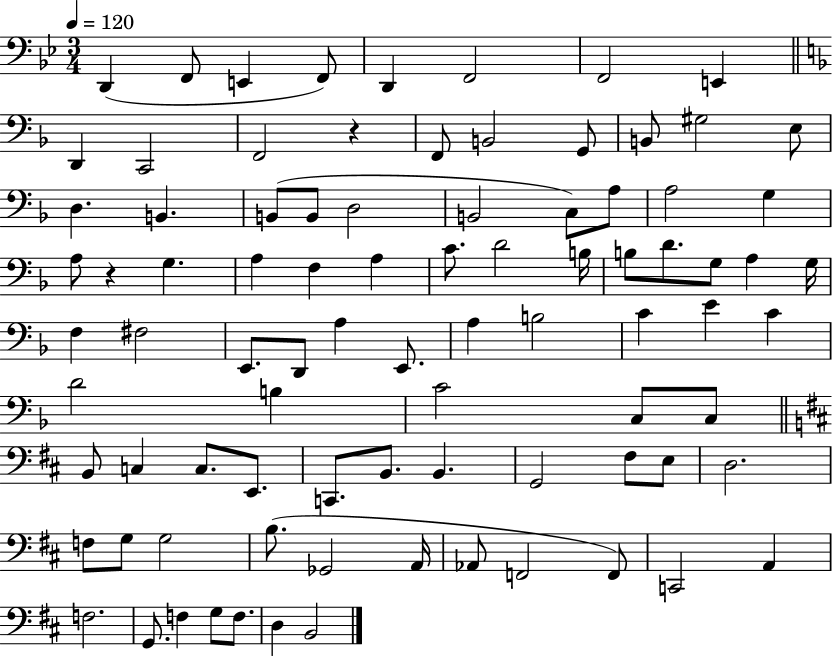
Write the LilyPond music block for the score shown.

{
  \clef bass
  \numericTimeSignature
  \time 3/4
  \key bes \major
  \tempo 4 = 120
  d,4( f,8 e,4 f,8) | d,4 f,2 | f,2 e,4 | \bar "||" \break \key f \major d,4 c,2 | f,2 r4 | f,8 b,2 g,8 | b,8 gis2 e8 | \break d4. b,4. | b,8( b,8 d2 | b,2 c8) a8 | a2 g4 | \break a8 r4 g4. | a4 f4 a4 | c'8. d'2 b16 | b8 d'8. g8 a4 g16 | \break f4 fis2 | e,8. d,8 a4 e,8. | a4 b2 | c'4 e'4 c'4 | \break d'2 b4 | c'2 c8 c8 | \bar "||" \break \key d \major b,8 c4 c8. e,8. | c,8. b,8. b,4. | g,2 fis8 e8 | d2. | \break f8 g8 g2 | b8.( ges,2 a,16 | aes,8 f,2 f,8) | c,2 a,4 | \break f2. | g,8. f4 g8 f8. | d4 b,2 | \bar "|."
}